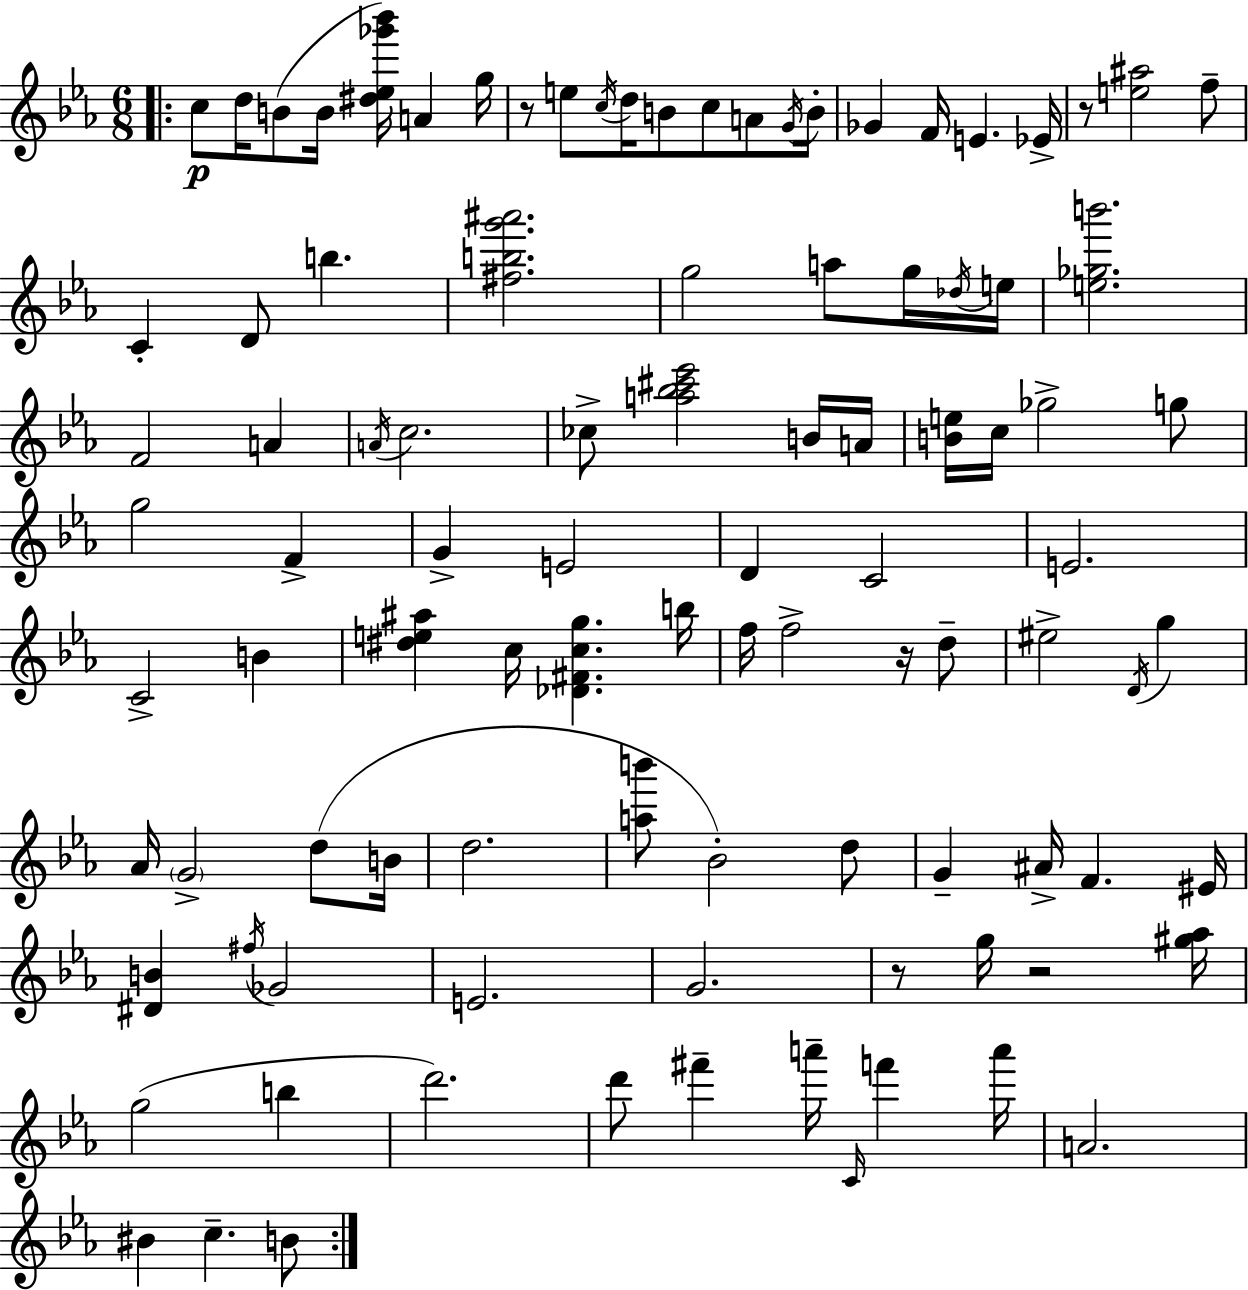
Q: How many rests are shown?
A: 5